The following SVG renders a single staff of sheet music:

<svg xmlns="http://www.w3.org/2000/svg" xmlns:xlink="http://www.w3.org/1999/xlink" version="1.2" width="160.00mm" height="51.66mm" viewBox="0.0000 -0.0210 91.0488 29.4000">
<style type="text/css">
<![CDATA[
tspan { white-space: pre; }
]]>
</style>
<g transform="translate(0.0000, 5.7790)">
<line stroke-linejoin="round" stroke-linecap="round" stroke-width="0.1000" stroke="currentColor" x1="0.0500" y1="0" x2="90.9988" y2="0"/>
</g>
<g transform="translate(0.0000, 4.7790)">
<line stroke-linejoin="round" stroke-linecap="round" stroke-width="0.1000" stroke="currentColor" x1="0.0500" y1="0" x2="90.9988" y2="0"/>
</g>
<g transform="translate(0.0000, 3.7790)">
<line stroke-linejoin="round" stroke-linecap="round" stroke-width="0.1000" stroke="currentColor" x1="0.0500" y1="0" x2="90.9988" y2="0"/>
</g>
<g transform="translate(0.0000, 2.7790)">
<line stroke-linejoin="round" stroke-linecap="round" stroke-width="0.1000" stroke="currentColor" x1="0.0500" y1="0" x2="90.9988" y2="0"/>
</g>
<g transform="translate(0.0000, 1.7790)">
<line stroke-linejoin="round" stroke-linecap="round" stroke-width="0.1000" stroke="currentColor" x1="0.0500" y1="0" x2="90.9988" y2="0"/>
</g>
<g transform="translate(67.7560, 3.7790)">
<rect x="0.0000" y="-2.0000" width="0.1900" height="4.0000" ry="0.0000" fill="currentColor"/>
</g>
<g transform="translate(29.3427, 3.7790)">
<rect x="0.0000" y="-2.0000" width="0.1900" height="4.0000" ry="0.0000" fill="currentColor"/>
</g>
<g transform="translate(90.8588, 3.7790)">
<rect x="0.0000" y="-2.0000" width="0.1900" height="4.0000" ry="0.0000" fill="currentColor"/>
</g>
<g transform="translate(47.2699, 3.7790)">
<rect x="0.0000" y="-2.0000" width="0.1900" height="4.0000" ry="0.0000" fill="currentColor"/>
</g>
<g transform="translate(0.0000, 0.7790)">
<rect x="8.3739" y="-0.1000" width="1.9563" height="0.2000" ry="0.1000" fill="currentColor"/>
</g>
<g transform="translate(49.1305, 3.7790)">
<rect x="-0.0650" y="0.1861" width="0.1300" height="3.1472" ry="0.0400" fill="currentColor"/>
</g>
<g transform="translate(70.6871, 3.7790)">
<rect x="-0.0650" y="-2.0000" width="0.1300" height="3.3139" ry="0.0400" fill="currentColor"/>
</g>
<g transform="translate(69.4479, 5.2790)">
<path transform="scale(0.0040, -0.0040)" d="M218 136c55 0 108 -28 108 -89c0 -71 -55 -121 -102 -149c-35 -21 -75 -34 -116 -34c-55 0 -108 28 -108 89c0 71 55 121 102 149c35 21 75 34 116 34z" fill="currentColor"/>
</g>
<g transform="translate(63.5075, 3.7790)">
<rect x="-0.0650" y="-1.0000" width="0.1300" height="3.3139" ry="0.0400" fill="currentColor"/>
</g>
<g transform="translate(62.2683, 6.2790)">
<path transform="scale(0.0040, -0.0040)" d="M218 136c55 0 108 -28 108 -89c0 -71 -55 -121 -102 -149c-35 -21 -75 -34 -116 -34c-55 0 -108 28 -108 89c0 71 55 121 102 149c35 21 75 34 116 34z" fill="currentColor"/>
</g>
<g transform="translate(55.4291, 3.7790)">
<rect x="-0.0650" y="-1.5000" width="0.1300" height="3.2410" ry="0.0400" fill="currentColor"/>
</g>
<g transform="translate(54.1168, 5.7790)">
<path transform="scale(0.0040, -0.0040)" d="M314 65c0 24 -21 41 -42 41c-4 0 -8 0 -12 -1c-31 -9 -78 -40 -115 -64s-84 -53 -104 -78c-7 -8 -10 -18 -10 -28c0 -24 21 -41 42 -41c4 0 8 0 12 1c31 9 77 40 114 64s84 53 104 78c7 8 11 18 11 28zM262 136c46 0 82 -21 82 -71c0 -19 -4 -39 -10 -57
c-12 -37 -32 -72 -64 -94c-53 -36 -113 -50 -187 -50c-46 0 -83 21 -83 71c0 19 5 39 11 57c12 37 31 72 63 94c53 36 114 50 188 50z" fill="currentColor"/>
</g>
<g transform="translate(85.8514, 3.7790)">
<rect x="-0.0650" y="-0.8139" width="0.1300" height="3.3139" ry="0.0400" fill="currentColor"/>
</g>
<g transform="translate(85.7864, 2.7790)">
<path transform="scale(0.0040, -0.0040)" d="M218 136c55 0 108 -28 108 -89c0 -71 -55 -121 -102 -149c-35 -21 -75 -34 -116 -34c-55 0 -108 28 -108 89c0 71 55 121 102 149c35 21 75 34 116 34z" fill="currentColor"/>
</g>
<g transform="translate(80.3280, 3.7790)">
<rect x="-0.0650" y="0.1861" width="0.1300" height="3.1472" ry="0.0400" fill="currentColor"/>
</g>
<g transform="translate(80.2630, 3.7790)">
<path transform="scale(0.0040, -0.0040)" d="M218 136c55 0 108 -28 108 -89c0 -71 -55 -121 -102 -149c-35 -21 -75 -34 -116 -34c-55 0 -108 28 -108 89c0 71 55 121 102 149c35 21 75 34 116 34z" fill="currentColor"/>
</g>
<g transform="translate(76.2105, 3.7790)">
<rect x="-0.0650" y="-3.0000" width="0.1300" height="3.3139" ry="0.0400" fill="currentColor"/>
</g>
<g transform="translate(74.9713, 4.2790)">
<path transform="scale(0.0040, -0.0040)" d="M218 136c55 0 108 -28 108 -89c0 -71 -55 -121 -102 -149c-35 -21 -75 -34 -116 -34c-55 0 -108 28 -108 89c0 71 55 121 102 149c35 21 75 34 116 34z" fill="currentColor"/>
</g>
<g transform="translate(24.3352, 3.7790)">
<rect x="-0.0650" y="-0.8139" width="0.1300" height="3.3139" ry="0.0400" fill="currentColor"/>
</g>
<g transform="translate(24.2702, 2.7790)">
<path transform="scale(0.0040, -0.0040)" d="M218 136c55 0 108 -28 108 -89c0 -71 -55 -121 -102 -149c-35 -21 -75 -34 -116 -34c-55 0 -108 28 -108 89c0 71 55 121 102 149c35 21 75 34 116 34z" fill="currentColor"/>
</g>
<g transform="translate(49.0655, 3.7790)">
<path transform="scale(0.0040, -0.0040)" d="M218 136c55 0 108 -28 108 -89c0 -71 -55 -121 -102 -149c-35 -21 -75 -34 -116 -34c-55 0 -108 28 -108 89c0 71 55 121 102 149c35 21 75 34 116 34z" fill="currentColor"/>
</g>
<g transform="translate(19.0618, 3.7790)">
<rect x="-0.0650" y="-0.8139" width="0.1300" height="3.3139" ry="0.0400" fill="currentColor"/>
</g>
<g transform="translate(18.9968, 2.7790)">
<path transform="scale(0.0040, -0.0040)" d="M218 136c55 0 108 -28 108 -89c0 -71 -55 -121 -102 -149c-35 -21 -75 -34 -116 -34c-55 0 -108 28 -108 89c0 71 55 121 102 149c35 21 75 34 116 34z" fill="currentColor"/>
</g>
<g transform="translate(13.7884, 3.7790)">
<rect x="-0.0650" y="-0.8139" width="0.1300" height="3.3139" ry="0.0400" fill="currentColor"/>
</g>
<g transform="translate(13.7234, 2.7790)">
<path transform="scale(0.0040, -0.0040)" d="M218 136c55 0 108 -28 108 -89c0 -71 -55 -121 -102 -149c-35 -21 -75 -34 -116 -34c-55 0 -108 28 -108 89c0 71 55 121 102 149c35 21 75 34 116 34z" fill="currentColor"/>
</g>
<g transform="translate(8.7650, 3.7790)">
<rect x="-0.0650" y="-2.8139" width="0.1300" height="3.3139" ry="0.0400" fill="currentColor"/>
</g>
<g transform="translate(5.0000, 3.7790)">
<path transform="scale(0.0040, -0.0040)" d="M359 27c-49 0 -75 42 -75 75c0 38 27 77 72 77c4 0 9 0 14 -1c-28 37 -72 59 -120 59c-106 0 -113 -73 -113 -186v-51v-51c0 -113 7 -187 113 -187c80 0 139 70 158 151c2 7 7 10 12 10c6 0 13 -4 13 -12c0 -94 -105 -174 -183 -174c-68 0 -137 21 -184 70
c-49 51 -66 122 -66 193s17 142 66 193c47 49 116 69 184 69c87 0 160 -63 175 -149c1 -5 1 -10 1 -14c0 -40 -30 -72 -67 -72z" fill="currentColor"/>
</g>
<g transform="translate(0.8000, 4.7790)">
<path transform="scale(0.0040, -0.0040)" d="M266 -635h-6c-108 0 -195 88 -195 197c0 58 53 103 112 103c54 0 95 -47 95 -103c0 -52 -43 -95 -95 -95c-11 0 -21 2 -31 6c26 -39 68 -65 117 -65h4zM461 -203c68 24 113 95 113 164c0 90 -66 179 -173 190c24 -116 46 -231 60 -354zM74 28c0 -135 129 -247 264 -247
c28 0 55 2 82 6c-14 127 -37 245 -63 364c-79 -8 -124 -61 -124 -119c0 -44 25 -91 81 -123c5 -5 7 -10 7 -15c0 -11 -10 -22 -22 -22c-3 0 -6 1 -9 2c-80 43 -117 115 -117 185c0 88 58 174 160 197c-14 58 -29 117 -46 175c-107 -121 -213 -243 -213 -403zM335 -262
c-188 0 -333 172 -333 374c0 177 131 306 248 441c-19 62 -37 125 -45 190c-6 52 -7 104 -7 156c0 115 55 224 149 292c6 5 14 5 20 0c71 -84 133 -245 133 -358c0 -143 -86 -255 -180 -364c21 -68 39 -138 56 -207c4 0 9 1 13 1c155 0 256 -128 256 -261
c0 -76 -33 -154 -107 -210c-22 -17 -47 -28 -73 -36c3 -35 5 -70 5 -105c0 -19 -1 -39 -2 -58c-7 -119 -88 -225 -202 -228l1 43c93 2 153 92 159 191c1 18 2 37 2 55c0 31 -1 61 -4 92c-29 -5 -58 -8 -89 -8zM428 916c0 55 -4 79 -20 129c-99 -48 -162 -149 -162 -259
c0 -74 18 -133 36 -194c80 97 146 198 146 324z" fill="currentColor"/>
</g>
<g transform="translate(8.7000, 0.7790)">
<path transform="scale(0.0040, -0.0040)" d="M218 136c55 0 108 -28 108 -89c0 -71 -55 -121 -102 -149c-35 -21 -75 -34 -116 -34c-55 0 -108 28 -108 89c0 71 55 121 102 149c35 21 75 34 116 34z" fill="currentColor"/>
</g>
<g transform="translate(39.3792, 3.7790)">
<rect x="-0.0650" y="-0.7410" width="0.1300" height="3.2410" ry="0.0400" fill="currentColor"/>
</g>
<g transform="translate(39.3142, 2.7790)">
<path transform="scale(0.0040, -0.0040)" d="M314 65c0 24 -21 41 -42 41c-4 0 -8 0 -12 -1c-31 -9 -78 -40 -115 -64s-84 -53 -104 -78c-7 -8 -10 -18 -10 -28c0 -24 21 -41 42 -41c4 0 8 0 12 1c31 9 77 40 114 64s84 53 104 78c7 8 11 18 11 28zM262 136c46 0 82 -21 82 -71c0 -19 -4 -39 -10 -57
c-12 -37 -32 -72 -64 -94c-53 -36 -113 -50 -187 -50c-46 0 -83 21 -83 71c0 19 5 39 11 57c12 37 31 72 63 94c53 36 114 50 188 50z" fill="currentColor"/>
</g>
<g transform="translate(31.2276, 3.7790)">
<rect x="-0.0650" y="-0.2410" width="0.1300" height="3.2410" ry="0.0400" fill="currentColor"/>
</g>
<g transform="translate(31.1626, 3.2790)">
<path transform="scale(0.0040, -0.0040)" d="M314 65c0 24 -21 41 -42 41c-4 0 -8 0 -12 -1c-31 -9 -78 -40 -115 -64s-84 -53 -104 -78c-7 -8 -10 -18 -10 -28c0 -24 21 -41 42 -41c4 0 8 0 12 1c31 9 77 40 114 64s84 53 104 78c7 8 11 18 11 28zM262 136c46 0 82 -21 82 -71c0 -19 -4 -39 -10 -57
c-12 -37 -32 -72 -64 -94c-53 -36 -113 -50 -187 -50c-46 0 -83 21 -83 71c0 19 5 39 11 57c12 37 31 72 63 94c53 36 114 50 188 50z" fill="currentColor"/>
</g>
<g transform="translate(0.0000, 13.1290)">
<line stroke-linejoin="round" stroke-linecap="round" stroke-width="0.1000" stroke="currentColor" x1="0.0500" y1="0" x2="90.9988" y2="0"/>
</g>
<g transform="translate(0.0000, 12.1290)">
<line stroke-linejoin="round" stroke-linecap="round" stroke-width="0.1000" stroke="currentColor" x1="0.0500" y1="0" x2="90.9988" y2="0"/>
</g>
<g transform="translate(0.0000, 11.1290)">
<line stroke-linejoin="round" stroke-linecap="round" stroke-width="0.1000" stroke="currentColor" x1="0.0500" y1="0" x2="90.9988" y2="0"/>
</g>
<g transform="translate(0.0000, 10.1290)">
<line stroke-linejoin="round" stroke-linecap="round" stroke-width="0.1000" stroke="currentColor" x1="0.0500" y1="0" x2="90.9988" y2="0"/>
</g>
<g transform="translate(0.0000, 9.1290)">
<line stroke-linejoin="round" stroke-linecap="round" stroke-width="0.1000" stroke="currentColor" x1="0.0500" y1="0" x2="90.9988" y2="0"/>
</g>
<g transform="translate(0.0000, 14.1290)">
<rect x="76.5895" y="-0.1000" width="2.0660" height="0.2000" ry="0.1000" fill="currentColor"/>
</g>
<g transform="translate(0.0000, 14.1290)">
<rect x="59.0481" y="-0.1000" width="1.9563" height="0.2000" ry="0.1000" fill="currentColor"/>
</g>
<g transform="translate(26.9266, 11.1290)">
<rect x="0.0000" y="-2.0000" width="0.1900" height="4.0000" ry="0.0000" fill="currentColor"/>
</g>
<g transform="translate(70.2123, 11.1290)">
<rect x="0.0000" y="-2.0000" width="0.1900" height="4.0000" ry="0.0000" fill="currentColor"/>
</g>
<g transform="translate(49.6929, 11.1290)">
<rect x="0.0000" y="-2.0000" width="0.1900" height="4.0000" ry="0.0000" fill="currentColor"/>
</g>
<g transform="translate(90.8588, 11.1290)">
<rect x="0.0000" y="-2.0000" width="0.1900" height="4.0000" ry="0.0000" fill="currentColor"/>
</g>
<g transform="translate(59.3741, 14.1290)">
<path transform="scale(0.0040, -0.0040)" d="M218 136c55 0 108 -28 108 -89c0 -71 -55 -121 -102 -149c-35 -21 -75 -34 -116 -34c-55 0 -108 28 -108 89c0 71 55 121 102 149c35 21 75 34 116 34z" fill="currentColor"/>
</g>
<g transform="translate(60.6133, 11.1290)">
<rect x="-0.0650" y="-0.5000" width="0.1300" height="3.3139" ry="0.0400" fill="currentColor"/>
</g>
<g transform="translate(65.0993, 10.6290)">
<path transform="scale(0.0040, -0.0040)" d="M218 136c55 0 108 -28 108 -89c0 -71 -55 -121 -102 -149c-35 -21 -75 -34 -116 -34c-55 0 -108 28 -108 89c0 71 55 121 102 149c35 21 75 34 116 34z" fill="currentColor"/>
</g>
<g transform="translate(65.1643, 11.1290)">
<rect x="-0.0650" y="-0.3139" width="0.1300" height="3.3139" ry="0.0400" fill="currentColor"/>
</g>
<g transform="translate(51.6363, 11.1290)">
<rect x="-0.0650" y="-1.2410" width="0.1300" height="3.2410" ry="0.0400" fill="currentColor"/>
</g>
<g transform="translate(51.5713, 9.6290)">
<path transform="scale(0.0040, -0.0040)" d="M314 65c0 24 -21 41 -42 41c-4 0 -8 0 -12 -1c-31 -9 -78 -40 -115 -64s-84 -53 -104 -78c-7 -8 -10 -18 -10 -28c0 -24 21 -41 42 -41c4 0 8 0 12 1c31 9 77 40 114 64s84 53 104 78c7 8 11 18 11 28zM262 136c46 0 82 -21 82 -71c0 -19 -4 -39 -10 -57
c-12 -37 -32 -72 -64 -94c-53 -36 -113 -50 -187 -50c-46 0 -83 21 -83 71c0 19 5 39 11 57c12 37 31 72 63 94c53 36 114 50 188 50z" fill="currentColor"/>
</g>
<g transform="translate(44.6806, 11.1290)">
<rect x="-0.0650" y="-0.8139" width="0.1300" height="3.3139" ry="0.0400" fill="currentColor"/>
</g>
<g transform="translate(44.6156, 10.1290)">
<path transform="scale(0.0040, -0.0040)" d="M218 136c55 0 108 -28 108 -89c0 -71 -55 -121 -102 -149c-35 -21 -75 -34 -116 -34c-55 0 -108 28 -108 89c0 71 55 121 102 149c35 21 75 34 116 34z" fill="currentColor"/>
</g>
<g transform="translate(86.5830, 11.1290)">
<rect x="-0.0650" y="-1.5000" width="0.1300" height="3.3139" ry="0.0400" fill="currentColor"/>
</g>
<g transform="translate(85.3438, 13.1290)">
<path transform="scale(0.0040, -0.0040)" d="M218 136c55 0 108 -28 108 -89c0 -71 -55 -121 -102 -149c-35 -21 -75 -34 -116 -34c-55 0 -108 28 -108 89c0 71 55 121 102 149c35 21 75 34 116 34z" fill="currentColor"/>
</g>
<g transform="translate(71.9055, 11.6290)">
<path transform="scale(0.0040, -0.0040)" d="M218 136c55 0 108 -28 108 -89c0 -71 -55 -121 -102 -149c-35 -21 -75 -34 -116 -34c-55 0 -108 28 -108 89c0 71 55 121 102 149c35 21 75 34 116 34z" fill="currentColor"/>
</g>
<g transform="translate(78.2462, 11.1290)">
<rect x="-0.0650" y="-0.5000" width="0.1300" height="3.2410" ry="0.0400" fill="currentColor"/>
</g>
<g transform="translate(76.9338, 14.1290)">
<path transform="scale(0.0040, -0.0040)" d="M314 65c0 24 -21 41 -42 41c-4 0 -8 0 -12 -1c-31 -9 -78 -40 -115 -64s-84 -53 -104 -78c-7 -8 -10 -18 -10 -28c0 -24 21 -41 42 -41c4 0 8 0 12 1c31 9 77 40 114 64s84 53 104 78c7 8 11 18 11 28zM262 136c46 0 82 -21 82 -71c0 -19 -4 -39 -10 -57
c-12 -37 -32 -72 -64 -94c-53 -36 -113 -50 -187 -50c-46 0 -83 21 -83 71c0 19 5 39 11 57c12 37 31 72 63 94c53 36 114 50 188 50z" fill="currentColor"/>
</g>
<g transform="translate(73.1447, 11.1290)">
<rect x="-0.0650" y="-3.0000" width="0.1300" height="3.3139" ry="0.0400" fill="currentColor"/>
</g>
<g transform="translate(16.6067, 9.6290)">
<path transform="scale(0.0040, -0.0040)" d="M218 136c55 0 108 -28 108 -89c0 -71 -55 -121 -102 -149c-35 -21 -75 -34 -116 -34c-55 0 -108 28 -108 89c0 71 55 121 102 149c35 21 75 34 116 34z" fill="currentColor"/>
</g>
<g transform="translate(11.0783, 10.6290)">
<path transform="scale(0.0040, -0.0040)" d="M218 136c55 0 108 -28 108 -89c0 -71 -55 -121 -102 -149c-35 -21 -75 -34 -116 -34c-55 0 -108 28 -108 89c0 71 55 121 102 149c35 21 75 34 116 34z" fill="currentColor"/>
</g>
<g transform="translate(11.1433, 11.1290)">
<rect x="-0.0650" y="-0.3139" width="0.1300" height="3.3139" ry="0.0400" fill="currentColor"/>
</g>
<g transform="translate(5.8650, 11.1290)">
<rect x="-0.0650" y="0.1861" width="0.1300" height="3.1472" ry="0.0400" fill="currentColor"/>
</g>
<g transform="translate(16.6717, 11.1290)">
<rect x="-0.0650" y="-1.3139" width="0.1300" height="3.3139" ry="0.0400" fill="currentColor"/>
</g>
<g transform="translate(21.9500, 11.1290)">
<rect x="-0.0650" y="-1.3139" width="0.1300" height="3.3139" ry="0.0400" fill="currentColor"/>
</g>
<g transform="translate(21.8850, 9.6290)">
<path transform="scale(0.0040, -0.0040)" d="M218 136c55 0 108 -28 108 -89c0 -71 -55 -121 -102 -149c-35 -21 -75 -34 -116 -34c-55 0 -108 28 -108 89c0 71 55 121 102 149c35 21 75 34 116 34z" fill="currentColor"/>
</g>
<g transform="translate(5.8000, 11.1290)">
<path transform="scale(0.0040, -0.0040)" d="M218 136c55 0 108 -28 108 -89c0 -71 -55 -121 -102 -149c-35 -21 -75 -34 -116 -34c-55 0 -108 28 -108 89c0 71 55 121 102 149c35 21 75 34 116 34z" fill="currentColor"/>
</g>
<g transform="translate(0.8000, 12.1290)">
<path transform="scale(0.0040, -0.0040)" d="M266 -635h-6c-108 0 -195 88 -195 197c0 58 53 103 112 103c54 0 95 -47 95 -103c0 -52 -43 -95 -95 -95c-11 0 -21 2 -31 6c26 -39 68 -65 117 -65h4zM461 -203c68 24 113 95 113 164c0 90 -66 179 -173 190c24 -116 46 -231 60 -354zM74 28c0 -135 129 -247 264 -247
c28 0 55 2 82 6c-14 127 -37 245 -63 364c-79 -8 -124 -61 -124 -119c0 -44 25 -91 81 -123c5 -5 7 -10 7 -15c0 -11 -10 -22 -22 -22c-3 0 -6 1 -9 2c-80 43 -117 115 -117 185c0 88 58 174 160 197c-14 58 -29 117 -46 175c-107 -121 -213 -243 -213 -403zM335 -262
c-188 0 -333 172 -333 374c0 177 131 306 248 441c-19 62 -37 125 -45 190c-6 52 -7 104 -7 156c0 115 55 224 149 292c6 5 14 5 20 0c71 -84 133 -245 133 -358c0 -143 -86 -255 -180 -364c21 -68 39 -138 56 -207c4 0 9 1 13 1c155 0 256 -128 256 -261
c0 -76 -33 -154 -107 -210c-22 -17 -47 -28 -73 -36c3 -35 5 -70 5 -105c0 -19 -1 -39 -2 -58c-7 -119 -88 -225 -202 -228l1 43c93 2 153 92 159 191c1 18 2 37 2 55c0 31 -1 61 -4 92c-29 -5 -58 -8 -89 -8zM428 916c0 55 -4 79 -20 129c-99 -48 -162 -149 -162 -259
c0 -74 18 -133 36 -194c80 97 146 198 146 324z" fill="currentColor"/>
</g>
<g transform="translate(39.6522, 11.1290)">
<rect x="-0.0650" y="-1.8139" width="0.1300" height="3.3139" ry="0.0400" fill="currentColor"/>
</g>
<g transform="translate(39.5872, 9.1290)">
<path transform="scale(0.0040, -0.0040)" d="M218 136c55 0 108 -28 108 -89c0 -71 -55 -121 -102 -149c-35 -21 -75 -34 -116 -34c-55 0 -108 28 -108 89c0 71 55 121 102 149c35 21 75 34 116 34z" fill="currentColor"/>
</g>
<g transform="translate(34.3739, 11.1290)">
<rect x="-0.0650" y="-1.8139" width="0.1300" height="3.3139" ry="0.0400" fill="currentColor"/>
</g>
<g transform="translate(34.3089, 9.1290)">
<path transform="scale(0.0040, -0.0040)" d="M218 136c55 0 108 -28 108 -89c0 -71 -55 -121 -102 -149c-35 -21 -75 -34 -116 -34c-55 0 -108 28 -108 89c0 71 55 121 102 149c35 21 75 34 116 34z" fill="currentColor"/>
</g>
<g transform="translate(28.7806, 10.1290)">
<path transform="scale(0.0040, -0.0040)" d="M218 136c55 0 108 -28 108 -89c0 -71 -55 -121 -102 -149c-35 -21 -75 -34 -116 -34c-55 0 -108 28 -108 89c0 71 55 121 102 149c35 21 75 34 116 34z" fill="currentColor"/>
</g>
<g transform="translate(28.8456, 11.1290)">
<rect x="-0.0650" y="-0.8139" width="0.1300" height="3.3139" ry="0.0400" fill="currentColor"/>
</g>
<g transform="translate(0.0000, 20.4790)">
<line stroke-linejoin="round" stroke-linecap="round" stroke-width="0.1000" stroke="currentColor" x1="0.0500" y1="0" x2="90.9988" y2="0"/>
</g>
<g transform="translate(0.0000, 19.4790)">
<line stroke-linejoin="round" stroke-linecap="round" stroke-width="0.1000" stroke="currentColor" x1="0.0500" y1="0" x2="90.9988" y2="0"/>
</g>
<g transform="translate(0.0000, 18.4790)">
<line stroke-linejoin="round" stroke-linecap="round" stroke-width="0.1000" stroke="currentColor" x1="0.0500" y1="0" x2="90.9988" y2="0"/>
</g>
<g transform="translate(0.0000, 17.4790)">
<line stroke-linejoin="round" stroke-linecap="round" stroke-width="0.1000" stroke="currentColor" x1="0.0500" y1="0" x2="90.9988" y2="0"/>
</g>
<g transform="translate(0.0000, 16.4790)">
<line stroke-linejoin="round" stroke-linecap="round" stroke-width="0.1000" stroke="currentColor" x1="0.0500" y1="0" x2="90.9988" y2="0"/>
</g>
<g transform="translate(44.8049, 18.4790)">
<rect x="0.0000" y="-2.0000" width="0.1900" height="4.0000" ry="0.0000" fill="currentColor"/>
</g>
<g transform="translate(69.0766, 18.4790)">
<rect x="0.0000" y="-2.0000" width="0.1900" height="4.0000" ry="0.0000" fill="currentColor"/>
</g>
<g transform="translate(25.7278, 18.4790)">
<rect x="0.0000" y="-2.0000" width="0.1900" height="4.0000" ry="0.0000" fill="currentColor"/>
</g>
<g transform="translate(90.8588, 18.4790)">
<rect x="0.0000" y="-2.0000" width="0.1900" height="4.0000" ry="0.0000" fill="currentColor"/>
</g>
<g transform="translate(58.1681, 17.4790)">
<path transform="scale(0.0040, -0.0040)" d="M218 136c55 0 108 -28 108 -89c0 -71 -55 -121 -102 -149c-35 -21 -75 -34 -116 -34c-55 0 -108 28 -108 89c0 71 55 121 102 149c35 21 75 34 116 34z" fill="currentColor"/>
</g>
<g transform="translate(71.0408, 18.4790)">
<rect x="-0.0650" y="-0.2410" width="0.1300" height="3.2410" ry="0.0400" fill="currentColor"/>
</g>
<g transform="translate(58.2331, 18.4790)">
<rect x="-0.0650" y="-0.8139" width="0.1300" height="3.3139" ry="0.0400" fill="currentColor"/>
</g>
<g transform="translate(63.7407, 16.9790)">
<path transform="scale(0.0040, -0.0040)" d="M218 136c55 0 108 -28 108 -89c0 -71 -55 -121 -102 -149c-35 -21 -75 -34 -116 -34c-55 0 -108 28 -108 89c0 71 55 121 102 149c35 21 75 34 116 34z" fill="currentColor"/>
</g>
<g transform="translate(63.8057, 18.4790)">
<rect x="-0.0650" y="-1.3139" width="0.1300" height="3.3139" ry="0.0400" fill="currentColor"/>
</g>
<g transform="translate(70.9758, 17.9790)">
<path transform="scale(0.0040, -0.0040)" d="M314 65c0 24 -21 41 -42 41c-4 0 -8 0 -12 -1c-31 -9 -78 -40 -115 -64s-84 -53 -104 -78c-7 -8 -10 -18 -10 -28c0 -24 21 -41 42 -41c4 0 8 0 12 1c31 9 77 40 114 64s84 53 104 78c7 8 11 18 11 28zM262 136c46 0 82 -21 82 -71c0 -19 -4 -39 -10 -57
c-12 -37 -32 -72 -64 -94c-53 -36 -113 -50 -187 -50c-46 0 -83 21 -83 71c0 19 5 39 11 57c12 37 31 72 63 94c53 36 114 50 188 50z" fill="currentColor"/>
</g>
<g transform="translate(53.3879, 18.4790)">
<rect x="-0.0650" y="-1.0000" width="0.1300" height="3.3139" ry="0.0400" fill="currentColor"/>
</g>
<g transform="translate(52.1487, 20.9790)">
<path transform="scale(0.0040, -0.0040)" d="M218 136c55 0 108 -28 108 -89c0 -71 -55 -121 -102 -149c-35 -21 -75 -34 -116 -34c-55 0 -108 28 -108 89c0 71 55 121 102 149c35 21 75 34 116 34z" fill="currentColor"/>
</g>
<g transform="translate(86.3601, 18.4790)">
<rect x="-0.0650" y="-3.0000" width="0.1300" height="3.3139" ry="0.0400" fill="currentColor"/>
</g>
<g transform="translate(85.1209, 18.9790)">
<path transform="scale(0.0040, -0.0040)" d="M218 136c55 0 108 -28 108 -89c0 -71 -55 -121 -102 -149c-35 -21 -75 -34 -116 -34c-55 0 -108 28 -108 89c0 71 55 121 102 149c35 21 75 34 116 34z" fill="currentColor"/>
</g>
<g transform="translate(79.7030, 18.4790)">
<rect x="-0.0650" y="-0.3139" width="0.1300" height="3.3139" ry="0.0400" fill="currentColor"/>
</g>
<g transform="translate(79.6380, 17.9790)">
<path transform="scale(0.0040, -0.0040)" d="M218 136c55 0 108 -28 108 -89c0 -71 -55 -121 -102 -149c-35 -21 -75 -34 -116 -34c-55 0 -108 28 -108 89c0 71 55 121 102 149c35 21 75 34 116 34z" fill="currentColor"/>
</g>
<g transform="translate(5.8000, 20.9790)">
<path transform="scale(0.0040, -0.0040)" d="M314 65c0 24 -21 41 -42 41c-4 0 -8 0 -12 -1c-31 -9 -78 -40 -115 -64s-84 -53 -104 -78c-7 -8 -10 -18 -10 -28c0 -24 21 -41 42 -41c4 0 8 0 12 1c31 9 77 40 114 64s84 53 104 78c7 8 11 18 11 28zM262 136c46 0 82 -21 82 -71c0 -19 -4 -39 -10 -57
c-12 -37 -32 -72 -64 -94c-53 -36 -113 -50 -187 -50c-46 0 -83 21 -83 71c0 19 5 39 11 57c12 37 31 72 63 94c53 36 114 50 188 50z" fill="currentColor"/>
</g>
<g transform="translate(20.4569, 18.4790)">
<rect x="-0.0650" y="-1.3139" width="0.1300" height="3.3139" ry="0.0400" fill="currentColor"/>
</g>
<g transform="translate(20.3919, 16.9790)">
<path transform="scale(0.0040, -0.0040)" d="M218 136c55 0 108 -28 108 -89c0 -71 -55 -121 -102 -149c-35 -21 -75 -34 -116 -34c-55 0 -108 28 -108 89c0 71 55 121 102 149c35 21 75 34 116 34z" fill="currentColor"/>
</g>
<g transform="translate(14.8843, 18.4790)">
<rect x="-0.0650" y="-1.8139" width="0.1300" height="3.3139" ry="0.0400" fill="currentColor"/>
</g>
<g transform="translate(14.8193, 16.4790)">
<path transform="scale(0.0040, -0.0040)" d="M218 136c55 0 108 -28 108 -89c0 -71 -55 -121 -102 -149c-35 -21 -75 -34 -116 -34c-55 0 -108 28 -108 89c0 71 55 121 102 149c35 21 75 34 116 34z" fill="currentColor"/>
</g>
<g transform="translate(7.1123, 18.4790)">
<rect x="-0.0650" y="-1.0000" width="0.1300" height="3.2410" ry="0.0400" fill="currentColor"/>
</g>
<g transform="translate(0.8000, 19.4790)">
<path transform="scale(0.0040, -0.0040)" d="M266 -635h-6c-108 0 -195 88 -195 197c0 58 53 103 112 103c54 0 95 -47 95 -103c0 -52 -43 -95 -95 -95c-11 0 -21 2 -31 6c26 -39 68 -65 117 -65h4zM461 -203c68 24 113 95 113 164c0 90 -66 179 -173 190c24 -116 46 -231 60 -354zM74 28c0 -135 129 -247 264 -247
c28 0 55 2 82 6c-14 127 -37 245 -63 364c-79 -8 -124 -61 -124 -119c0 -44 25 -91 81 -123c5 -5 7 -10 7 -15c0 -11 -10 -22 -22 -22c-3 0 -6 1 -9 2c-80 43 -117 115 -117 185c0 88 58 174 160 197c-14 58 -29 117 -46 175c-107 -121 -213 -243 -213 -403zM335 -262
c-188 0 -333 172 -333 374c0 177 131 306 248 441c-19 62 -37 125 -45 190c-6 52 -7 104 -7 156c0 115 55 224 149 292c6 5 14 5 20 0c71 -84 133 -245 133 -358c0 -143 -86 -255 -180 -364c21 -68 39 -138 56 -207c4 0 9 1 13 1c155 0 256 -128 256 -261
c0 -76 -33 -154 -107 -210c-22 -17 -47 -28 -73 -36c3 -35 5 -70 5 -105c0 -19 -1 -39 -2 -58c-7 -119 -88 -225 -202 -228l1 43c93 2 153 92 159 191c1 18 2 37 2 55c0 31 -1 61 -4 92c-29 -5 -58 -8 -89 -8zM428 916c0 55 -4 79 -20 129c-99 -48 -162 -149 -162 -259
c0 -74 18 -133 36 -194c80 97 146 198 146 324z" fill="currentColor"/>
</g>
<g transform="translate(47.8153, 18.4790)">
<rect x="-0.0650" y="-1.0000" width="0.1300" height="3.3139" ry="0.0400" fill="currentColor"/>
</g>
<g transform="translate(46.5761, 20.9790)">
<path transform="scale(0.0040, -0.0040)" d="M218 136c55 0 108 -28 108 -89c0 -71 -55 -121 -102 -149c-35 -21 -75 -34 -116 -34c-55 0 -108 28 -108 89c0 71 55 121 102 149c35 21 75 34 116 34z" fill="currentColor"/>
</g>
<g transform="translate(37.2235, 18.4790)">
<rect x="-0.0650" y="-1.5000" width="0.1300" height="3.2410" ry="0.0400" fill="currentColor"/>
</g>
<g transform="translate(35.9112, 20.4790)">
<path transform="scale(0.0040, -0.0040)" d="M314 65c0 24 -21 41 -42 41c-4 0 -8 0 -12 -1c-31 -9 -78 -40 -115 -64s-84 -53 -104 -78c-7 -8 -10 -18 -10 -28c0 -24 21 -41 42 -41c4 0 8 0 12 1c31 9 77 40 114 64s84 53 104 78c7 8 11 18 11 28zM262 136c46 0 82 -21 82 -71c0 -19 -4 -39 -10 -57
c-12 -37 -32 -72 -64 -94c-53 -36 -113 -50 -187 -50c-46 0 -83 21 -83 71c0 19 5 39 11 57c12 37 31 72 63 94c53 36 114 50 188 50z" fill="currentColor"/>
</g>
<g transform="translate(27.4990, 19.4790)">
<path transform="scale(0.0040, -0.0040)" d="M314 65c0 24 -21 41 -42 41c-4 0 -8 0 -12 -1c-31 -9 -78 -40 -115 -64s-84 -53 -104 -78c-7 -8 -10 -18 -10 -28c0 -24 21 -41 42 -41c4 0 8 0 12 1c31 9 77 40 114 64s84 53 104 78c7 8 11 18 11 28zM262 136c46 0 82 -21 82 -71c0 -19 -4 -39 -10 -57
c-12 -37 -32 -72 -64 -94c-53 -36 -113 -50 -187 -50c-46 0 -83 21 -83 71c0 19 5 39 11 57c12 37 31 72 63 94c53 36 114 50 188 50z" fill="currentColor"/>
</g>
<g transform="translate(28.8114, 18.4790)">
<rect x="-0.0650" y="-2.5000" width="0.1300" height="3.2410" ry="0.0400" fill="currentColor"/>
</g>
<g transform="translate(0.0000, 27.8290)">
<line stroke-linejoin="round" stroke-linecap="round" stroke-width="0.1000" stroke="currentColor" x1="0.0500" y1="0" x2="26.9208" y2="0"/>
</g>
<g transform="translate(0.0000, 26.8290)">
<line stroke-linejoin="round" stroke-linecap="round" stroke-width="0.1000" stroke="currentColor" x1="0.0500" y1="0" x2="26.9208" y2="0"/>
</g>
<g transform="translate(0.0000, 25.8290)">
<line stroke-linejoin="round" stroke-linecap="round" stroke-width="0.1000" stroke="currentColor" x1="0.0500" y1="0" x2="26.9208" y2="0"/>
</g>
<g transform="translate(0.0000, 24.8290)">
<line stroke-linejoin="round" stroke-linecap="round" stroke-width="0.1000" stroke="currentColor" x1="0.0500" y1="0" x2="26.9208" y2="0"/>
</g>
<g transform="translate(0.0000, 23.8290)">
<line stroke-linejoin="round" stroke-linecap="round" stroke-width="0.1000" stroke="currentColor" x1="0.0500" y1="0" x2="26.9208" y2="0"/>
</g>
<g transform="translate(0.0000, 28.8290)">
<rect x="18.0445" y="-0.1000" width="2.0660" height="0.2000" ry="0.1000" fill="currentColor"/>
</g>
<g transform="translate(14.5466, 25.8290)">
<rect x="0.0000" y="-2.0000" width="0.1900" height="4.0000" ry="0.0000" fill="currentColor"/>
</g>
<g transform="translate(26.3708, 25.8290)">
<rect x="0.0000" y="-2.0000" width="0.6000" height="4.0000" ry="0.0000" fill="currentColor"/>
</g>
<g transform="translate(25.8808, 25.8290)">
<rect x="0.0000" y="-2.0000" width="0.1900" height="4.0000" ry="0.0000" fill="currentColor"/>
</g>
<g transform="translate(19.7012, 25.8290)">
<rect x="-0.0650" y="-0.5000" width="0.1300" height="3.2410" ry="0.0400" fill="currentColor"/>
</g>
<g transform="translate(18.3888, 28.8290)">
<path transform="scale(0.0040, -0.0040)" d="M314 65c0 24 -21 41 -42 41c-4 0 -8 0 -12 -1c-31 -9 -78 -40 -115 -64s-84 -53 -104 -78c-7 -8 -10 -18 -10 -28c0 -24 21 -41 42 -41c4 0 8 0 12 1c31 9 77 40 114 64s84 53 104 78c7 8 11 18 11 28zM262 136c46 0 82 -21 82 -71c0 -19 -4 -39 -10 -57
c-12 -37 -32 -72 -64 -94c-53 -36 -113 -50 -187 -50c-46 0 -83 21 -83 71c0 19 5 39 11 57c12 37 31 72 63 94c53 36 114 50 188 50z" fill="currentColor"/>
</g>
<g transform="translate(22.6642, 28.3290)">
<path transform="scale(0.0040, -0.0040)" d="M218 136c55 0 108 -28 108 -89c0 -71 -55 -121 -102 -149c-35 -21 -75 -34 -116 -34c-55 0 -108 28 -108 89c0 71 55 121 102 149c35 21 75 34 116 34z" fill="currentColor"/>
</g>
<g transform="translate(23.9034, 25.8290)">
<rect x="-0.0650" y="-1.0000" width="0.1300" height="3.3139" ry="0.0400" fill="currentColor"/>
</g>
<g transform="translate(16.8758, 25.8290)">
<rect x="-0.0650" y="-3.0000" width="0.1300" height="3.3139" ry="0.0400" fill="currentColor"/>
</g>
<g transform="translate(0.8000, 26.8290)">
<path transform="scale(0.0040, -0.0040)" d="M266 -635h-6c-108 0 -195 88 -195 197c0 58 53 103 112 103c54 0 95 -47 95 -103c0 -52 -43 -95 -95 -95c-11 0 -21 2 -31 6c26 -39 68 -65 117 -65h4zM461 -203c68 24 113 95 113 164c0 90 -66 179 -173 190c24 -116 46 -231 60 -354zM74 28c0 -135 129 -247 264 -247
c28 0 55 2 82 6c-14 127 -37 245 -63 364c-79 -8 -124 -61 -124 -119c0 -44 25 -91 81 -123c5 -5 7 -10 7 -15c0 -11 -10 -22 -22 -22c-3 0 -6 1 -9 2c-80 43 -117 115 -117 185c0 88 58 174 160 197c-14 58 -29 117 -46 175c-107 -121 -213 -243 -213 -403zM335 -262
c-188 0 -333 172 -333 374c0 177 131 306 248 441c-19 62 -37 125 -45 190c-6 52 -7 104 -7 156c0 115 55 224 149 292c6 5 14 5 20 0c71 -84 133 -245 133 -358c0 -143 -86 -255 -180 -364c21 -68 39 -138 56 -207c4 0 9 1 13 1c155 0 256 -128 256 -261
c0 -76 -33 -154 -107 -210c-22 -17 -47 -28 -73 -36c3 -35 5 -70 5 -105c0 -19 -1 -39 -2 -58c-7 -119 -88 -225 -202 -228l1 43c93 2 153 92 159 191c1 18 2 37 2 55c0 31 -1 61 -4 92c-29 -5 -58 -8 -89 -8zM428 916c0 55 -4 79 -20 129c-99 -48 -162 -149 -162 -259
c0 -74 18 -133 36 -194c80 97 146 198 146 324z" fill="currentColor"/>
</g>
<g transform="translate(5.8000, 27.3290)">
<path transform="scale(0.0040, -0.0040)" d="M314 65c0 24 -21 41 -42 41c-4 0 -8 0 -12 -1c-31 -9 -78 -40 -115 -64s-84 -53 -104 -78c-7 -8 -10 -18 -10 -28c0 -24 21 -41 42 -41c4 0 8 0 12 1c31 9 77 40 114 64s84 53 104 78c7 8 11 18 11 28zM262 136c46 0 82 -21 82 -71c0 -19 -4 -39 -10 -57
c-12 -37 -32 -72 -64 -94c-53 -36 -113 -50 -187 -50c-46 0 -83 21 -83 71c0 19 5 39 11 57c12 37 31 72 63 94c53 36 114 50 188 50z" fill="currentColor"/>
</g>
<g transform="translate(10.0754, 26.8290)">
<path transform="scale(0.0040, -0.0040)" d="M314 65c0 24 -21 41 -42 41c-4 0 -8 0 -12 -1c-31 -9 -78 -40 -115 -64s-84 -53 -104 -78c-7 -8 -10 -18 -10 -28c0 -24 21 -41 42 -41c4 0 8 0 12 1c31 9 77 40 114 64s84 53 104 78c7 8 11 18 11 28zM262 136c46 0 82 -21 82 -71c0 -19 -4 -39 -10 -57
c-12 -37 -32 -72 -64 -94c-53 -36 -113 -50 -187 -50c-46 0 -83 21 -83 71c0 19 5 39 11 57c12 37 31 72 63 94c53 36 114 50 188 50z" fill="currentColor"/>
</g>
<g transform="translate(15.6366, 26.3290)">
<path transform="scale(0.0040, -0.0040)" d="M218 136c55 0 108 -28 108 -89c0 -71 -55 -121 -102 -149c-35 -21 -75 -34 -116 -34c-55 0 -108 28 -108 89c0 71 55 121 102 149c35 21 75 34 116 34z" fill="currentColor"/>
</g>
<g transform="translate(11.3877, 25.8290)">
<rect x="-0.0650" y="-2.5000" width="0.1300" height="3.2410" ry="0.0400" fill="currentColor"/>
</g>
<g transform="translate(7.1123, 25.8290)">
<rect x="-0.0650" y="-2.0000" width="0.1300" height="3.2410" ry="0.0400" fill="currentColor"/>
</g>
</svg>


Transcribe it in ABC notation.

X:1
T:
M:C
L:1/8
K:C
a2 d2 d2 d2 | c4 d4 | B2 E4 D2 | F2 A2 B2 d2 |
B2 c2 e2 e2 | d2 f2 f2 d2 | e4 C2 c2 | A2 C4 E2 |
D4 f2 e2 | G4 E4 | D2 D2 d2 e2 | c4 c2 A2 |
F4 G4 | A2 C4 D2 |]